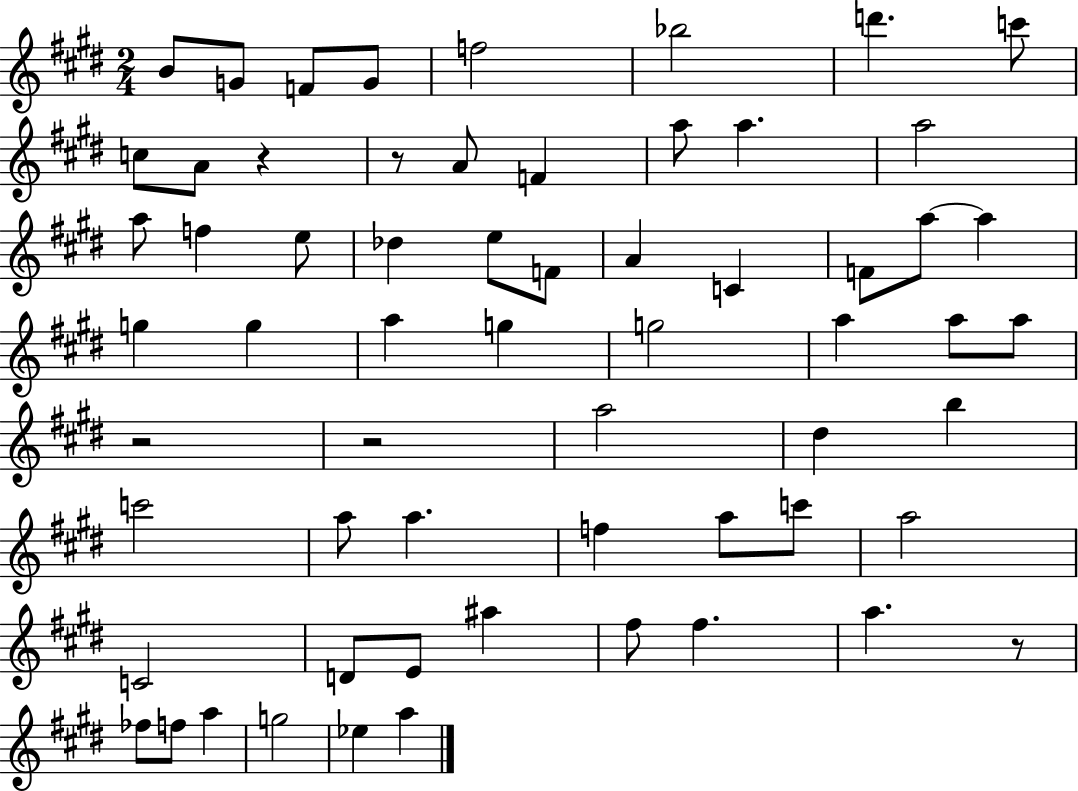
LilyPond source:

{
  \clef treble
  \numericTimeSignature
  \time 2/4
  \key e \major
  b'8 g'8 f'8 g'8 | f''2 | bes''2 | d'''4. c'''8 | \break c''8 a'8 r4 | r8 a'8 f'4 | a''8 a''4. | a''2 | \break a''8 f''4 e''8 | des''4 e''8 f'8 | a'4 c'4 | f'8 a''8~ a''4 | \break g''4 g''4 | a''4 g''4 | g''2 | a''4 a''8 a''8 | \break r2 | r2 | a''2 | dis''4 b''4 | \break c'''2 | a''8 a''4. | f''4 a''8 c'''8 | a''2 | \break c'2 | d'8 e'8 ais''4 | fis''8 fis''4. | a''4. r8 | \break fes''8 f''8 a''4 | g''2 | ees''4 a''4 | \bar "|."
}